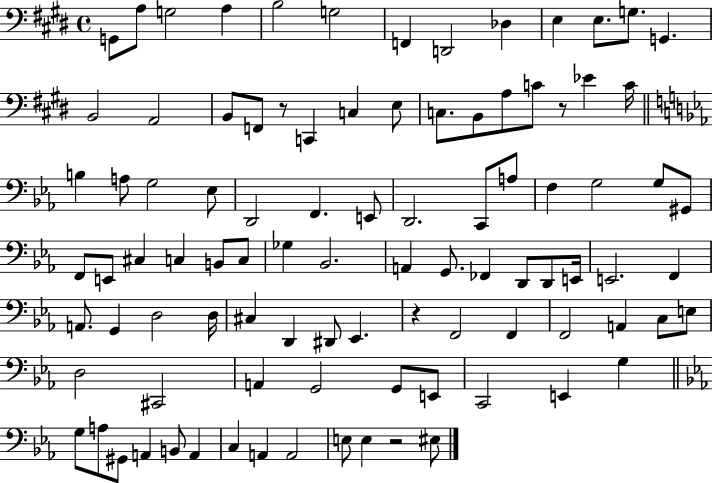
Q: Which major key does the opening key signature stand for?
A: E major